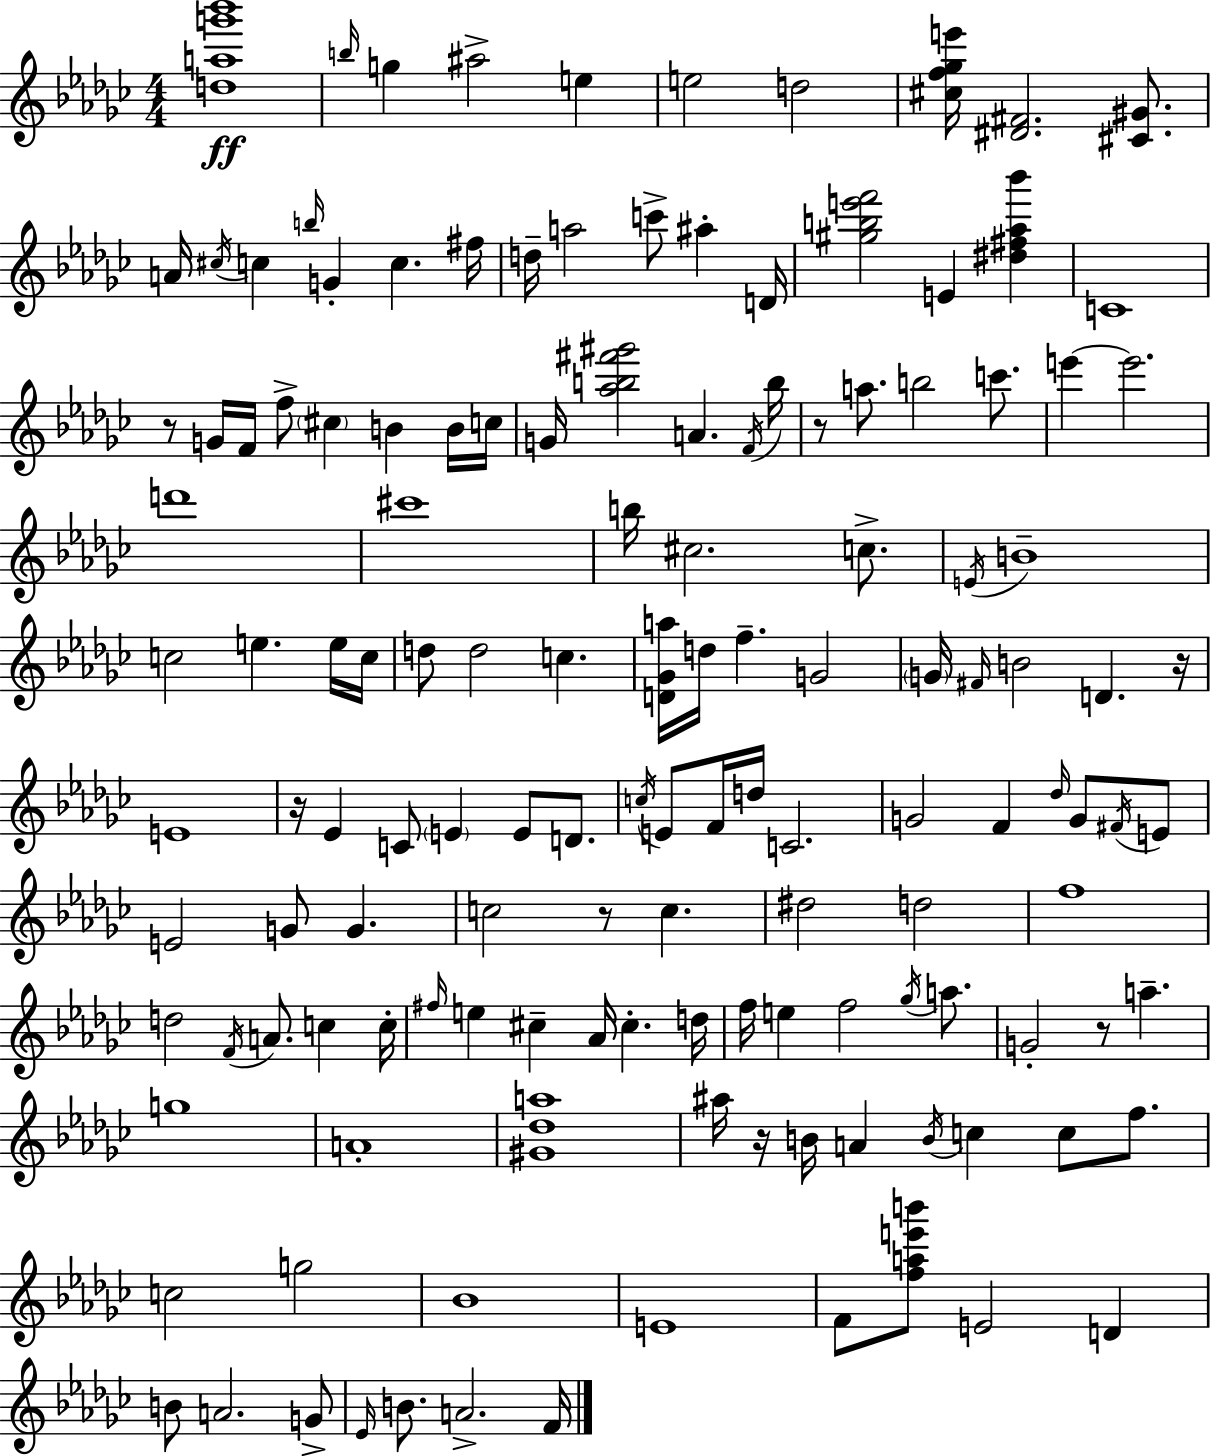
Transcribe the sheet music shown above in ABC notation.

X:1
T:
M:4/4
L:1/8
K:Ebm
!ff![=d=a=g'b']8 | {=b/2} =g2 !accent!^a4 =e2 | =e4 =d4 | [^cfg=e']/2 [^D^F]6 [^C^G]3/2 |
=A/2 {/^c/2} =c2 {=b/2} .=G2 =c3 ^f/2 | !tenuto!=d/2 =a4 !accent!=c' .^a2 =D/2 | [^g=b=e'f']4 =E2 [^d^fa_b']2 | =C8 |
z =G/2 F/2 !accent!f ^c2 =B2 =B/2 =c/2 | =G/2 [a=b^f'^g']4 =A3 {/=F/2} =b/2 | z =a3/2 =b4 =c'3/2 | =e'2- =e'6 |
=d'8 | ^c'8 | =b/2 ^c6 !accent!=c3/2 | {/=E/2} !tenuto!=B8 |
=c4 =e3 =e/2 =c/2 | =d =d4 =c3 | [=DG=a]/2 =d/2 !tenuto!f3 =G4 | =G/2 {^F/2} =B4 =D3 z/2 |
=E8 | z/2 E2 =C =E2 =E =D3/2 | {/=c/2} =E F/2 =d/2 =C6 | =G4 F2 {d/2} =G {/^F/2} =E |
=E4 =G =G3 | =c4 z =c3 | ^d4 =d4 | f8 |
=d4 {/F/2} =A3/2 =c2 .=c/2 | {^f/2} =e2 !tenuto!^c2 A/2 .^c3 =d/2 | f/2 =e2 f4 {/g/2} =a3/2 | .=G4 z !tenuto!=a3 |
=g8 | .=A8 | [^Gd=a]8 | ^a/2 z/2 =B/2 =A2 {/=B/2} =c2 =c f3/2 |
=c4 =g4 | B8 | =E8 | F [f=a=e'=b'] =E4 =D2 |
=B =A6 !accent!=G | {E/2} =B3/2 !accent!=A6 F/2 |]